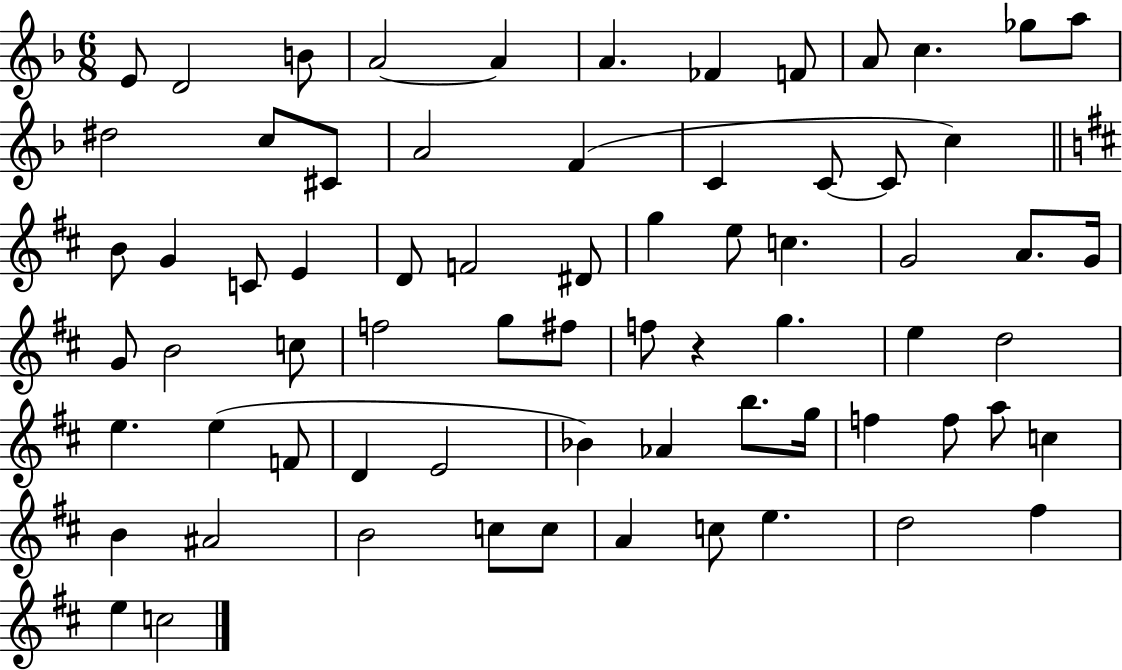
E4/e D4/h B4/e A4/h A4/q A4/q. Fb4/q F4/e A4/e C5/q. Gb5/e A5/e D#5/h C5/e C#4/e A4/h F4/q C4/q C4/e C4/e C5/q B4/e G4/q C4/e E4/q D4/e F4/h D#4/e G5/q E5/e C5/q. G4/h A4/e. G4/s G4/e B4/h C5/e F5/h G5/e F#5/e F5/e R/q G5/q. E5/q D5/h E5/q. E5/q F4/e D4/q E4/h Bb4/q Ab4/q B5/e. G5/s F5/q F5/e A5/e C5/q B4/q A#4/h B4/h C5/e C5/e A4/q C5/e E5/q. D5/h F#5/q E5/q C5/h